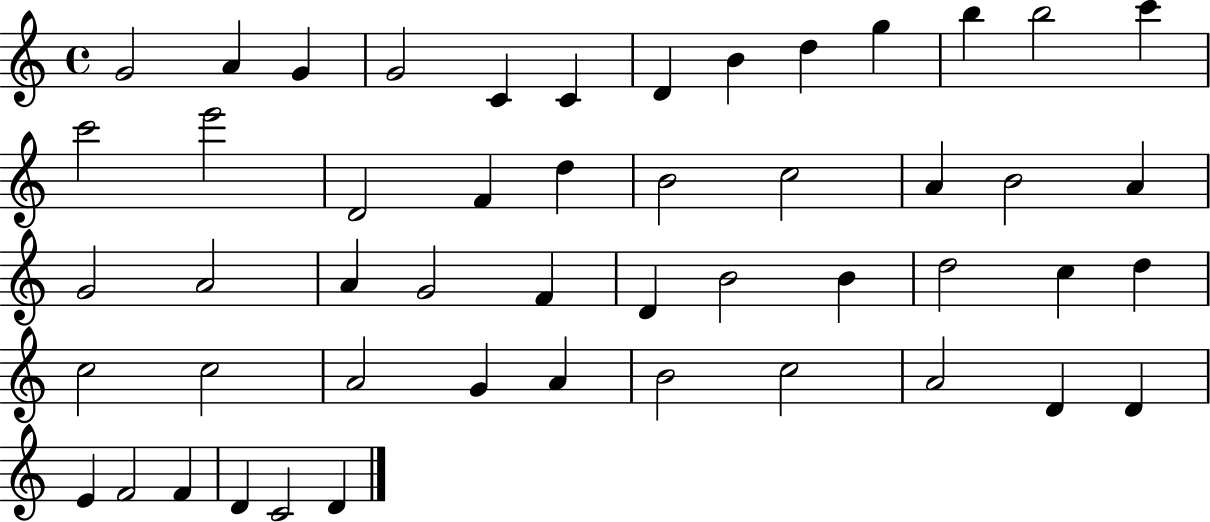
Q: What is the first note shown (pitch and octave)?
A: G4